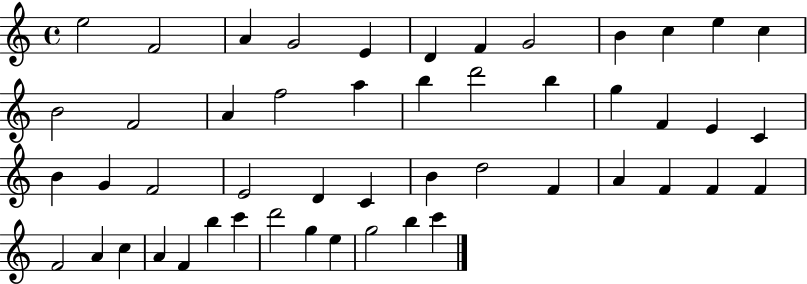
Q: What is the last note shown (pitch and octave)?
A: C6